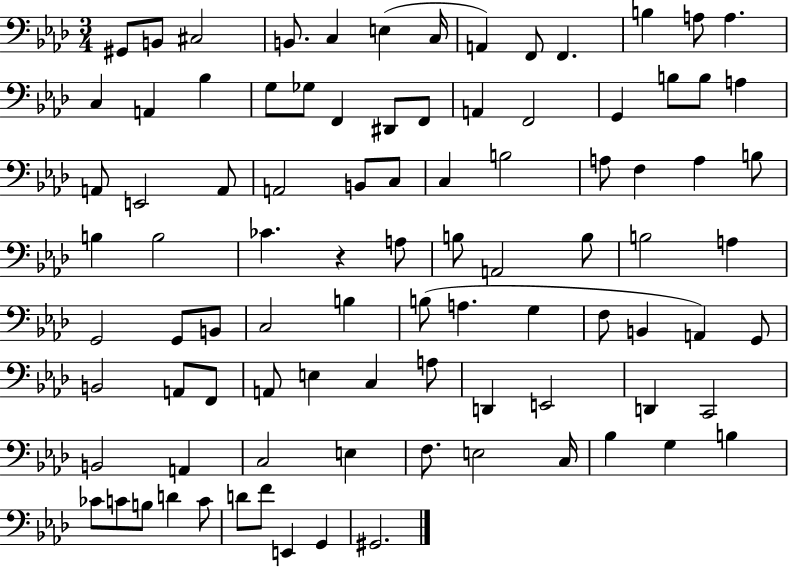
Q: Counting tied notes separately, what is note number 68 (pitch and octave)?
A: D2